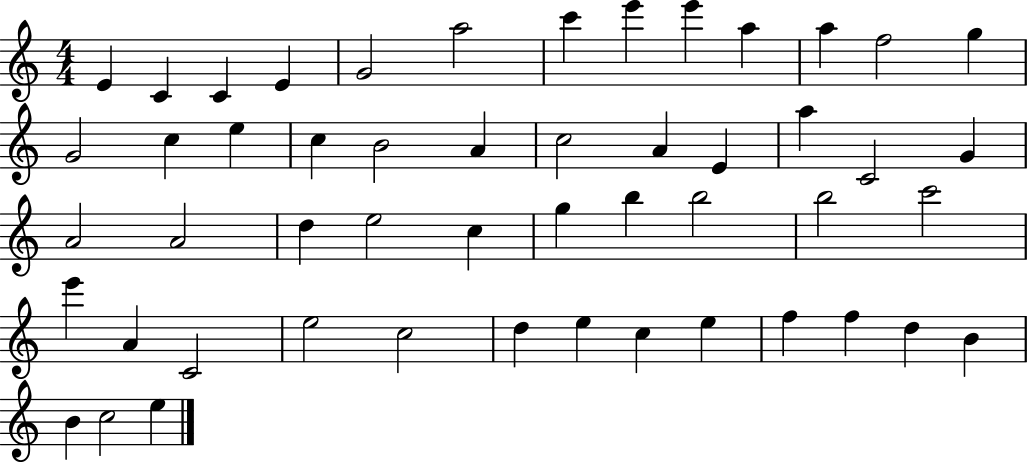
E4/q C4/q C4/q E4/q G4/h A5/h C6/q E6/q E6/q A5/q A5/q F5/h G5/q G4/h C5/q E5/q C5/q B4/h A4/q C5/h A4/q E4/q A5/q C4/h G4/q A4/h A4/h D5/q E5/h C5/q G5/q B5/q B5/h B5/h C6/h E6/q A4/q C4/h E5/h C5/h D5/q E5/q C5/q E5/q F5/q F5/q D5/q B4/q B4/q C5/h E5/q